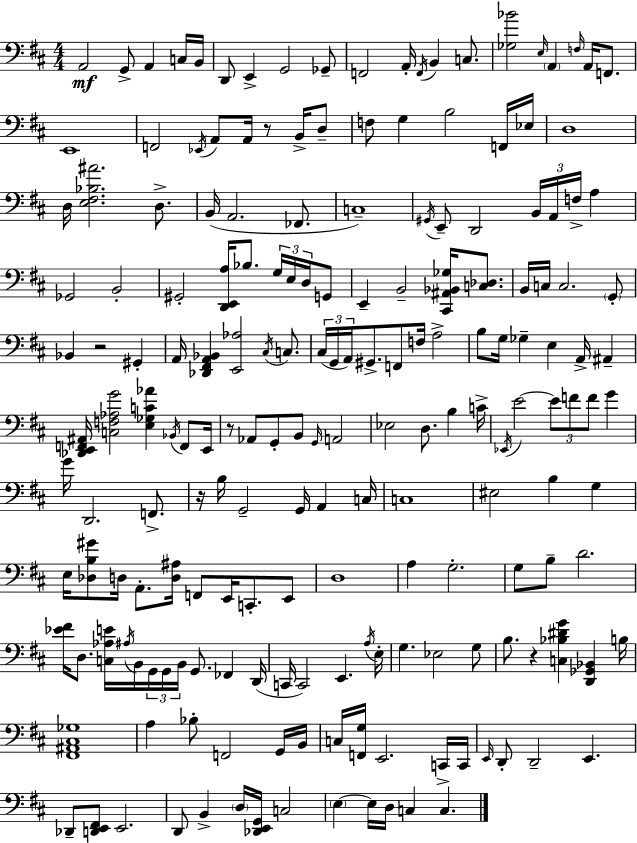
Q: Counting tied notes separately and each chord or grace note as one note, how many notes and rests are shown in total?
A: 188